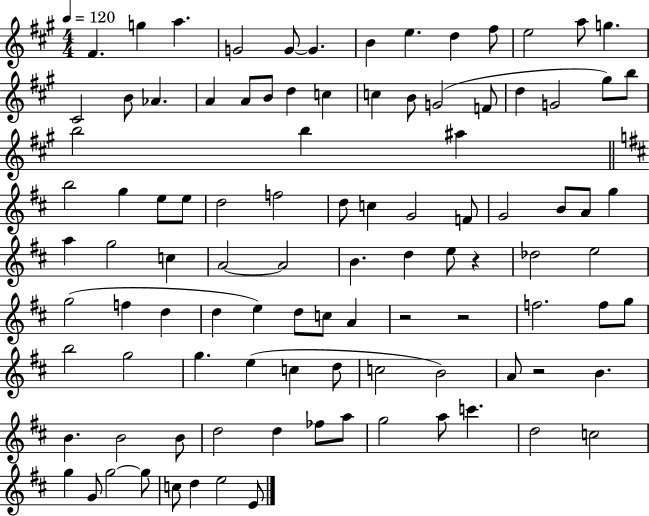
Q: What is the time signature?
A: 4/4